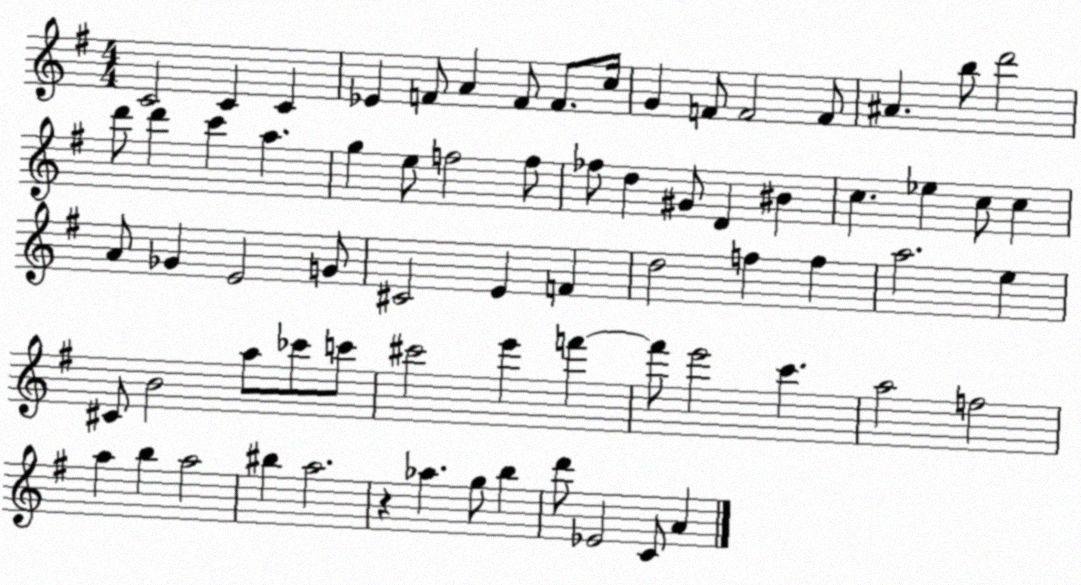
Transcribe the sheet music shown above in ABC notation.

X:1
T:
M:4/4
L:1/8
K:G
C4 C2 C2 | _E2 =F A2 =F =F3/2 c/2 | G2 =F =F4 =F | ^A3 b d'4 |
d' d'2 c'2 a3 | g2 e =f4 =f | _f d2 ^G D2 ^B2 | c3 _e2 c c2 |
A _G2 E4 =G | ^C4 E2 =F2 | d4 =f2 =f2 | a6 e2 |
^C B4 a _c' =c' | ^c'4 e'2 =f'2- | =f' e'4 c'3 | a4 =f4 |
a2 b2 a4 | ^b2 a6 | z2 _a3 g b2 | d' _E4 C A2 |]